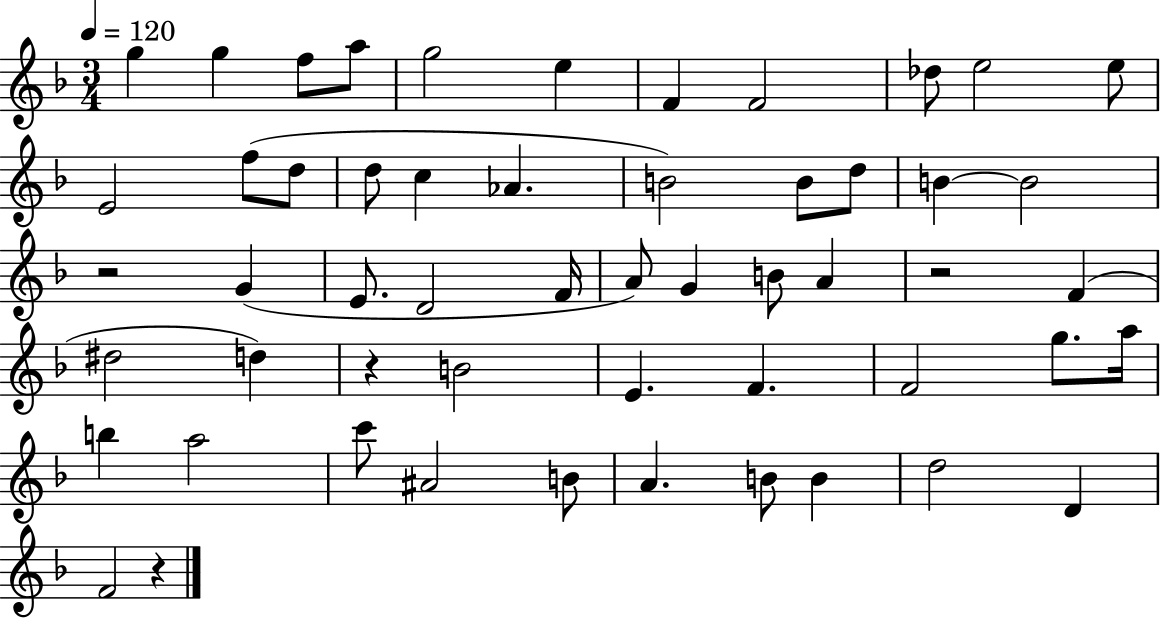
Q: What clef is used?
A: treble